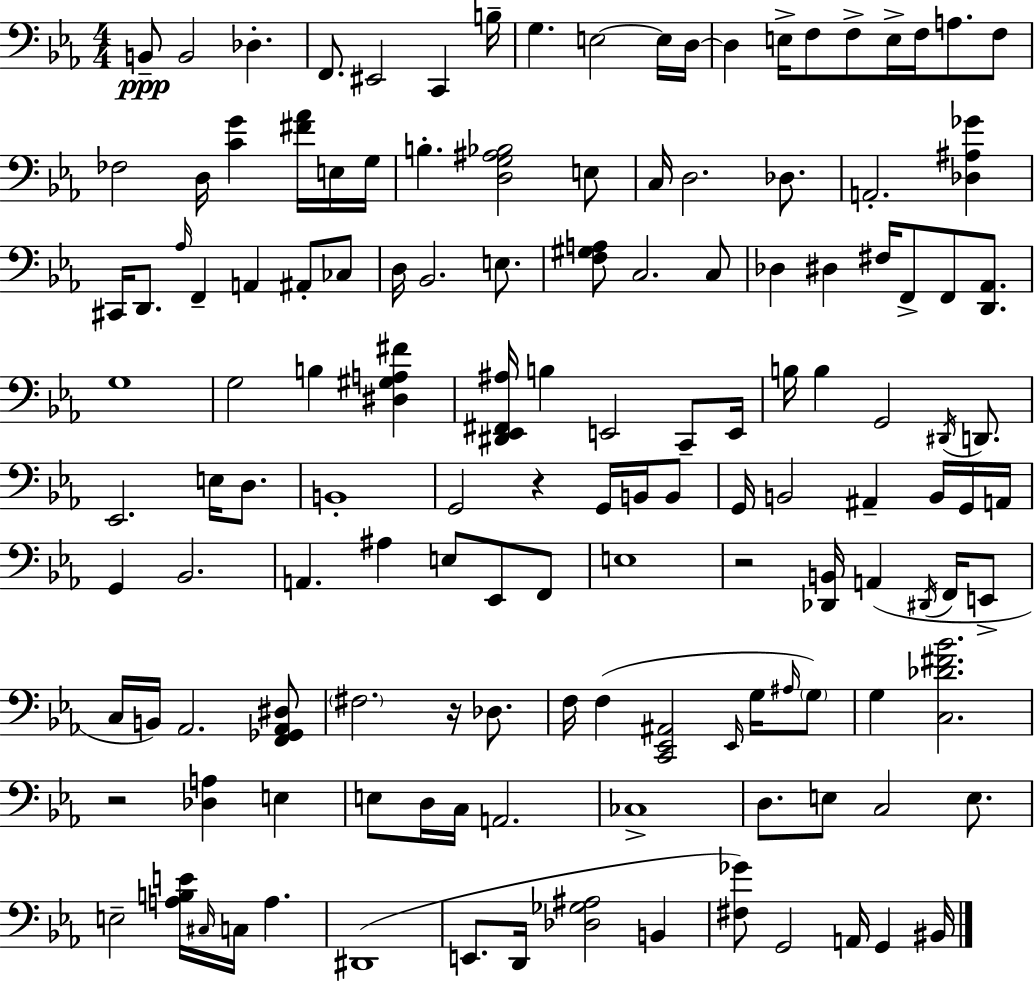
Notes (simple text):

B2/e B2/h Db3/q. F2/e. E#2/h C2/q B3/s G3/q. E3/h E3/s D3/s D3/q E3/s F3/e F3/e E3/s F3/s A3/e. F3/e Fb3/h D3/s [C4,G4]/q [F#4,Ab4]/s E3/s G3/s B3/q. [D3,G3,A#3,Bb3]/h E3/e C3/s D3/h. Db3/e. A2/h. [Db3,A#3,Gb4]/q C#2/s D2/e. {Ab3/s} F2/q A2/q A#2/e Cb3/e D3/s Bb2/h. E3/e. [F3,G#3,A3]/e C3/h. C3/e Db3/q D#3/q F#3/s F2/e F2/e [D2,Ab2]/e. G3/w G3/h B3/q [D#3,G#3,A3,F#4]/q [D#2,Eb2,F#2,A#3]/s B3/q E2/h C2/e E2/s B3/s B3/q G2/h {D#2/s} D2/e. Eb2/h. E3/s D3/e. B2/w G2/h R/q G2/s B2/s B2/e G2/s B2/h A#2/q B2/s G2/s A2/s G2/q Bb2/h. A2/q. A#3/q E3/e Eb2/e F2/e E3/w R/h [Db2,B2]/s A2/q {D#2/s} F2/s E2/e C3/s B2/s Ab2/h. [F2,Gb2,Ab2,D#3]/e F#3/h. R/s Db3/e. F3/s F3/q [C2,Eb2,A#2]/h {Eb2/s} G3/s {A#3/s} G3/e G3/q [C3,Db4,F#4,Bb4]/h. R/h [Db3,A3]/q E3/q E3/e D3/s C3/s A2/h. Cb3/w D3/e. E3/e C3/h E3/e. E3/h [A3,B3,E4]/s {C#3/s} C3/s A3/q. D#2/w E2/e. D2/s [Db3,Gb3,A#3]/h B2/q [F#3,Gb4]/e G2/h A2/s G2/q B#2/s